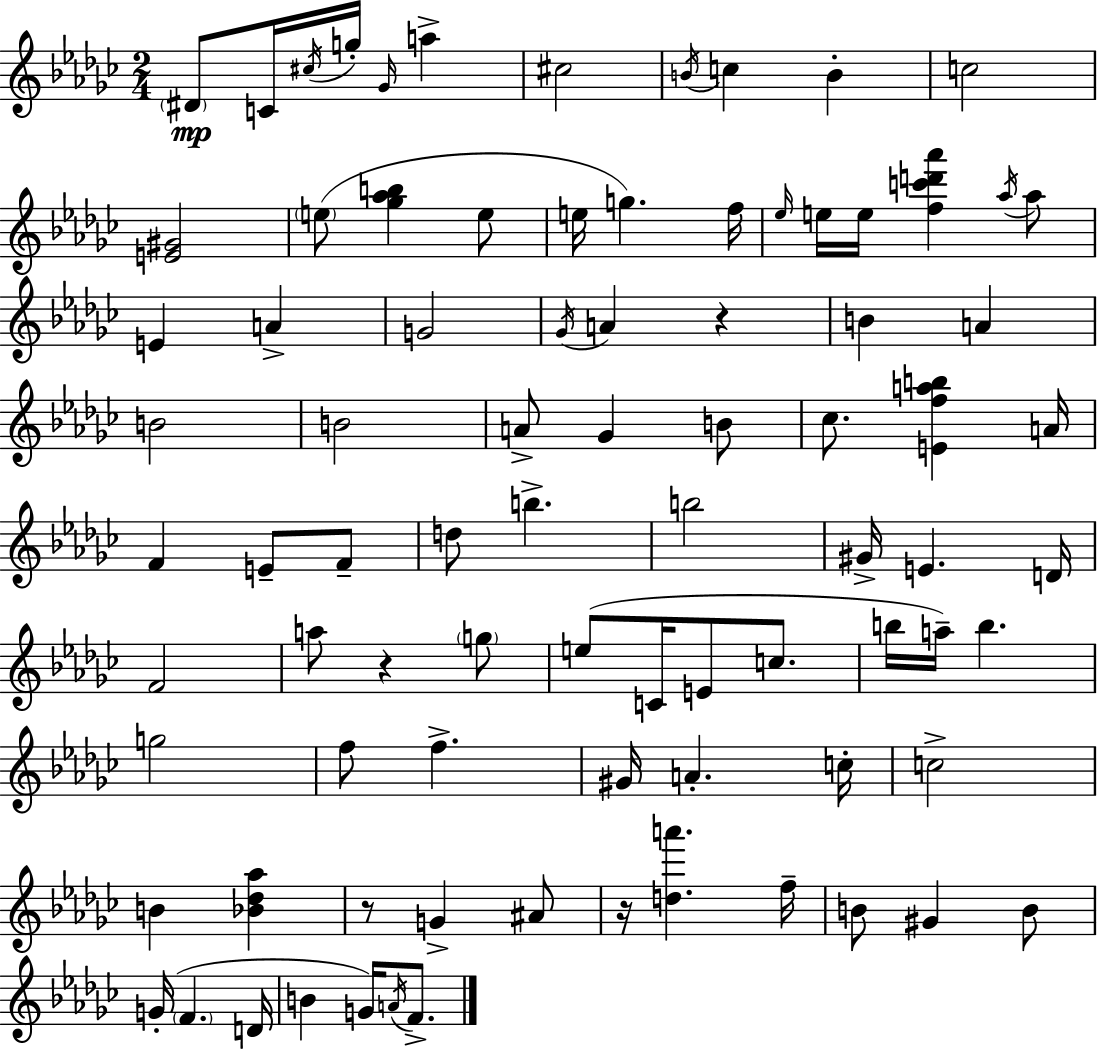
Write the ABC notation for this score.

X:1
T:
M:2/4
L:1/8
K:Ebm
!mp!^D =C/2 {/^c/2} .=g/2 {_G/2} !accent!=a2 | ^c4 | {/=B/2} =c2 .=B2 | =c4 |
[=E^G]4 | (=e [ga=b]2 =e | =e/2 =g3) f/2 | {e/2} =e/2 =e/2 [f=c'=d'a']2 {/a/2} a |
=E2 !accent!=A2 | =G4 | {/G/2} =A2 z2 | =B2 =A2 |
=B4 | =B4 | !accent!=A G2 =B | c3/2 [=Ef=a=b]2 =A/2 |
F2 !tenuto!=E !tenuto!F | =d !accent!=b3 | =b4 | !accent!^G/2 =E3 =D/2 |
F4 | =a z2 =g | (=e =C/2 =E =c3/2 | =b/2 !tenuto!=a/2) =b3 |
=g4 | f !accent!f3 | ^G/2 .=A3 .=c/2 | !accent!=c4 |
=B2 [_Bda]2 | z !accent!=G2 ^A | z/2 [=d=a']3 !tenuto!f/2 | =B ^G2 =B |
(.=G/2 F3 =D/2 | =B2 =G/2) {/=A/2} !accent!F3/2 |]